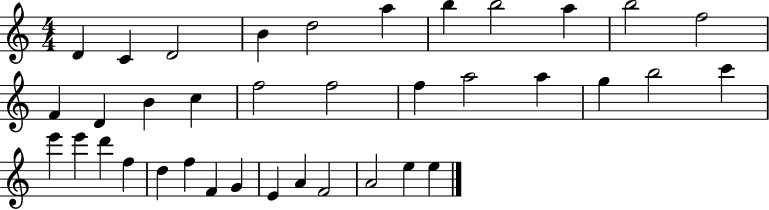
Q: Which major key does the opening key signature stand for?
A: C major